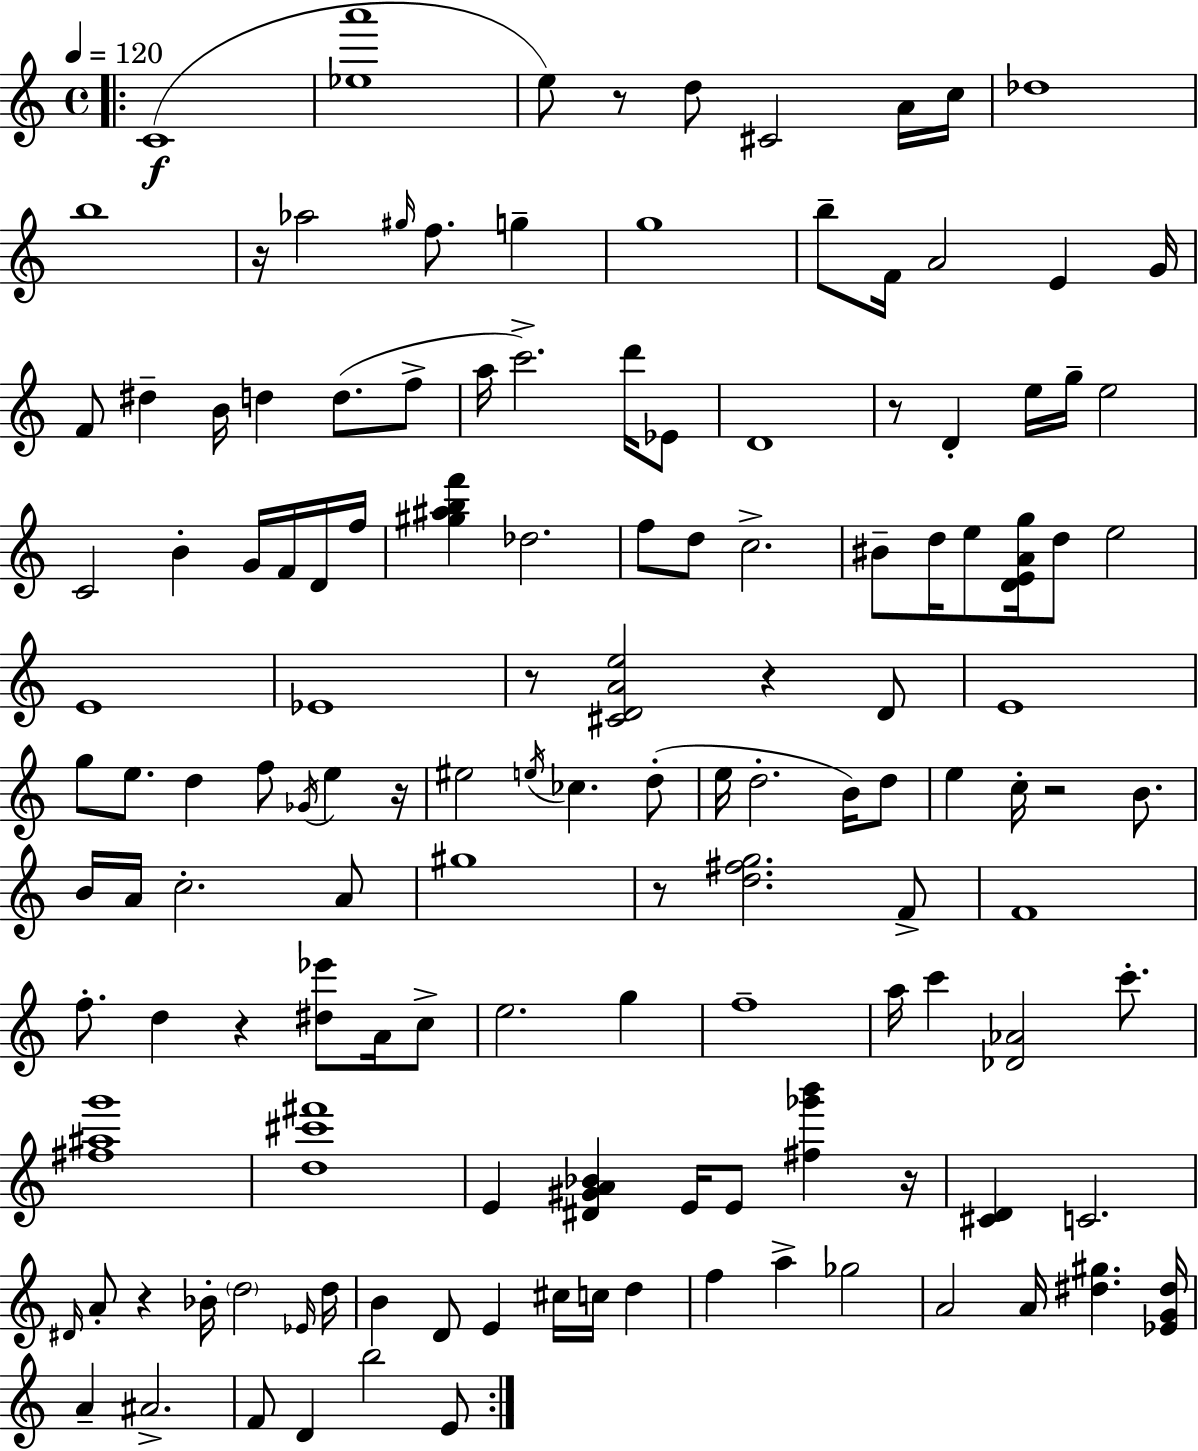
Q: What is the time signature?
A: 4/4